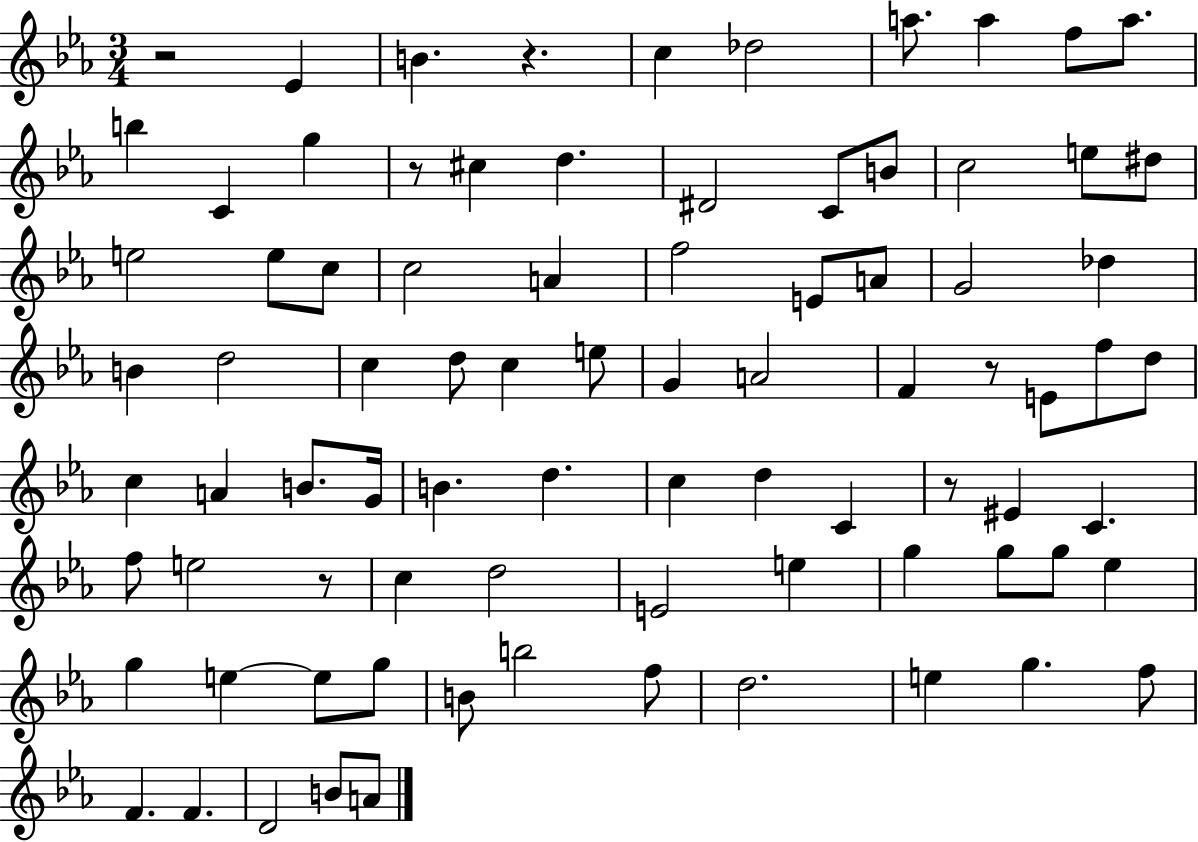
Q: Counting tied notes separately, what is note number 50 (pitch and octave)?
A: C4